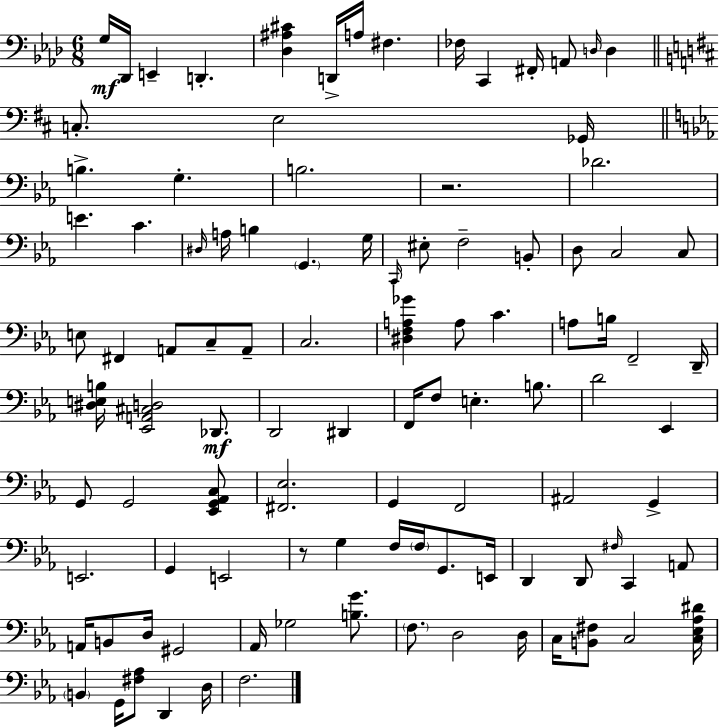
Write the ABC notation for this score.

X:1
T:
M:6/8
L:1/8
K:Ab clef=bass
!mf!G,/2 D,,/2 !tenuto!=E,,2 .=D,,3 | [D,^A,^C]2 !accent!=D,,/2 =A,/2 ^F,3 | _F,/2 C,,2 .^F,,/2 =A,, {=D,/2} =D,2 ||
K:D clef=bass
.=C,3/2 E,4 _G,,/2 ||
K:Eb clef=bass
!accent!=B,3 .G,3 | =B,6 | z6 | _D6 |
=E3 C3 | {^D,/2} =A,/2 =B,2 G,,3 G,/2 | {C,,/2} .^E, !tenuto!F,4 .=B,, | D, C,4 C, |
=E, ^F,,2 =A,, !tenuto!C, !tenuto!=A,, | C,6 | [^D,F,=A,_G]2 =A, C3 | =A, =B,/2 !tenuto!F,,4 !tenuto!D,,/2 |
[^D,=E,=B,]/2 [_E,,=A,,^C,=D,]4 !mf!_D,,3/2 | D,,4 ^D,,2 | F,,/2 F, .=E,3 =B,3/2 | D4 E,,2 |
G,, G,,4 [E,,G,,A,,C,] | [^F,,E,]6 | G,,2 F,,4 | ^A,,4 !accent!G,,2 |
=E,,6 | G,,2 =E,,4 | z G,2 F,/2 F,/2 G,,3/2 =E,,/2 | D,,2 D,, {^F,/2} C,,2 =A,, |
=A,,/2 =B,, D,/2 ^G,,4 | A,,/2 _G,4 [=B,=G]3/2 | F,3/2 D,4 D,/2 | C,/2 [=B,,^F,] C,4 [C,E,A,^D]/2 |
=B,,2 G,,/2 [^F,A,] D,,2 D,/2 | F,6 |]